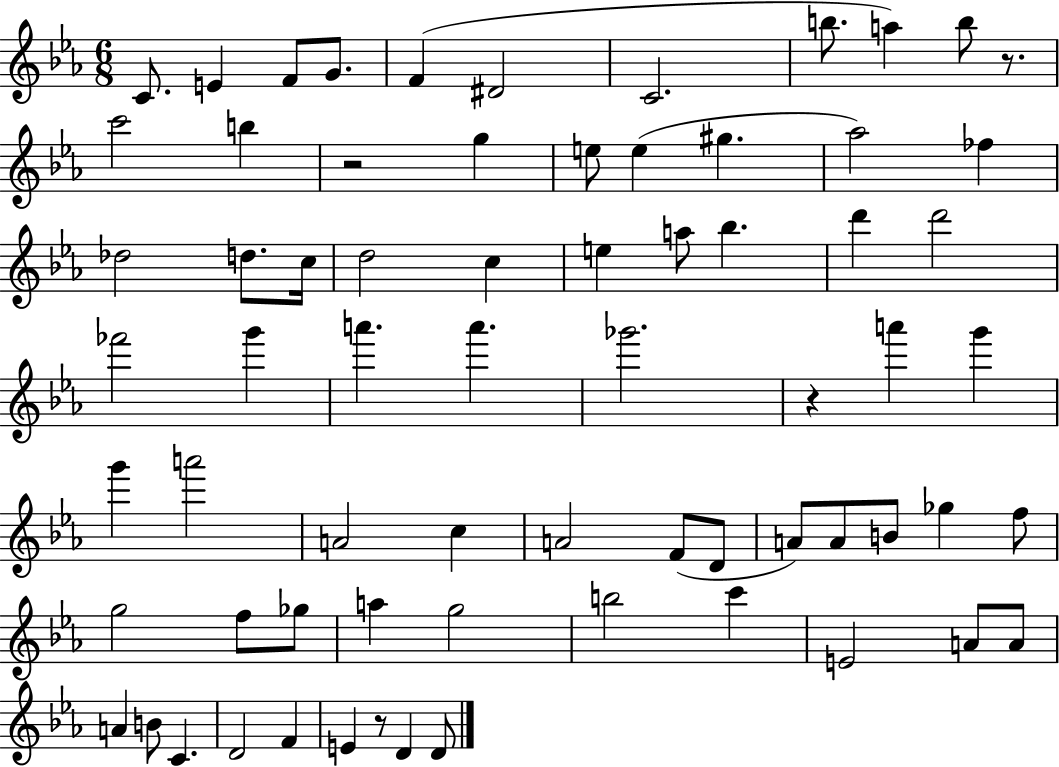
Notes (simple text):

C4/e. E4/q F4/e G4/e. F4/q D#4/h C4/h. B5/e. A5/q B5/e R/e. C6/h B5/q R/h G5/q E5/e E5/q G#5/q. Ab5/h Fb5/q Db5/h D5/e. C5/s D5/h C5/q E5/q A5/e Bb5/q. D6/q D6/h Fb6/h G6/q A6/q. A6/q. Gb6/h. R/q A6/q G6/q G6/q A6/h A4/h C5/q A4/h F4/e D4/e A4/e A4/e B4/e Gb5/q F5/e G5/h F5/e Gb5/e A5/q G5/h B5/h C6/q E4/h A4/e A4/e A4/q B4/e C4/q. D4/h F4/q E4/q R/e D4/q D4/e